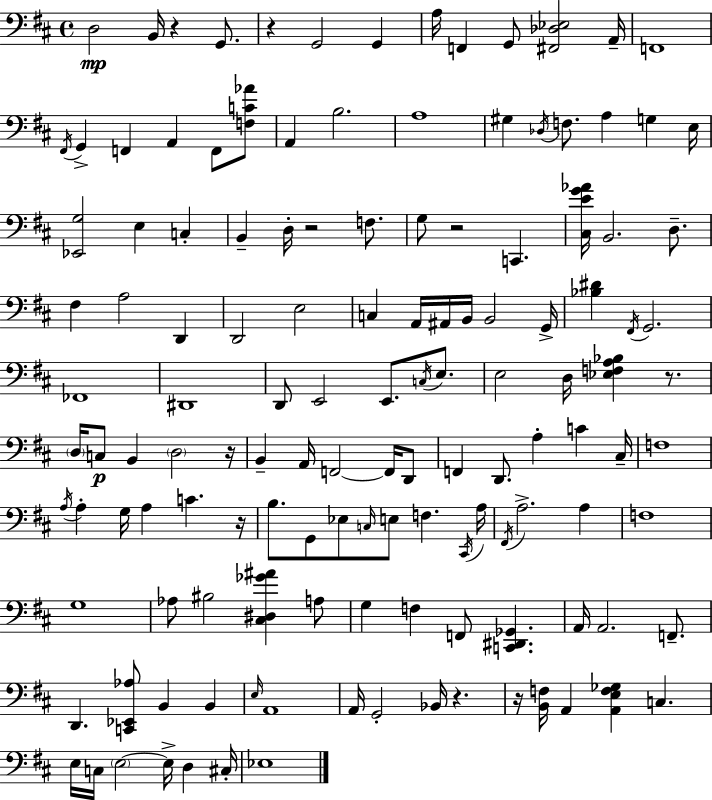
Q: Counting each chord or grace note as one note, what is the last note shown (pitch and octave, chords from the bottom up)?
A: Eb3